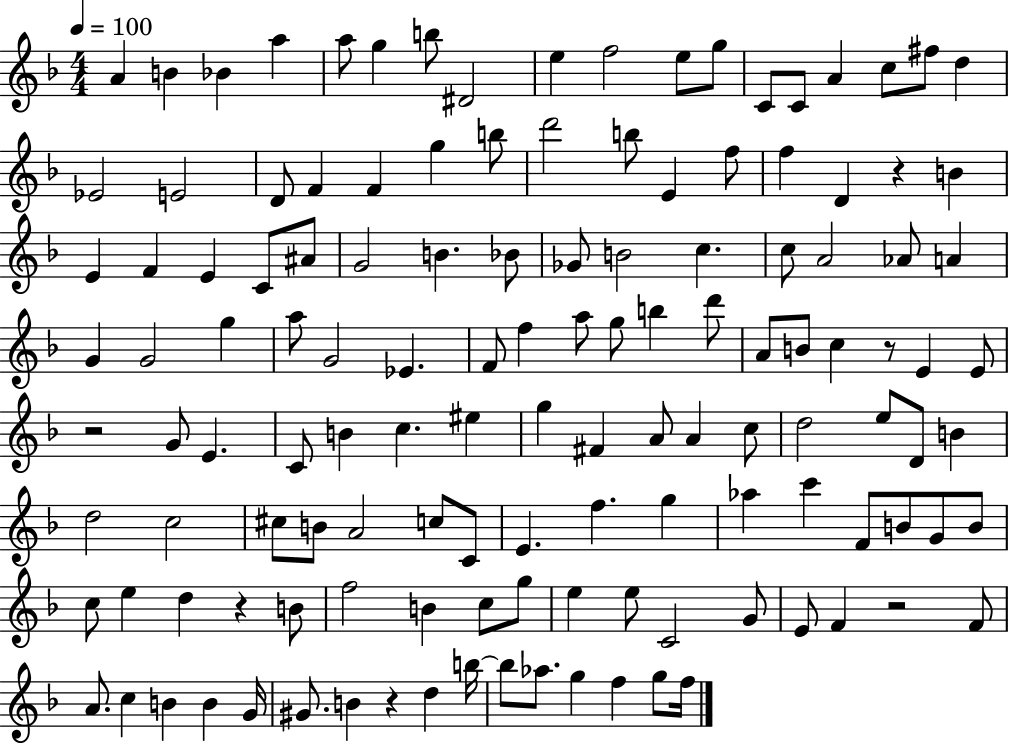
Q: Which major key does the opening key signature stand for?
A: F major